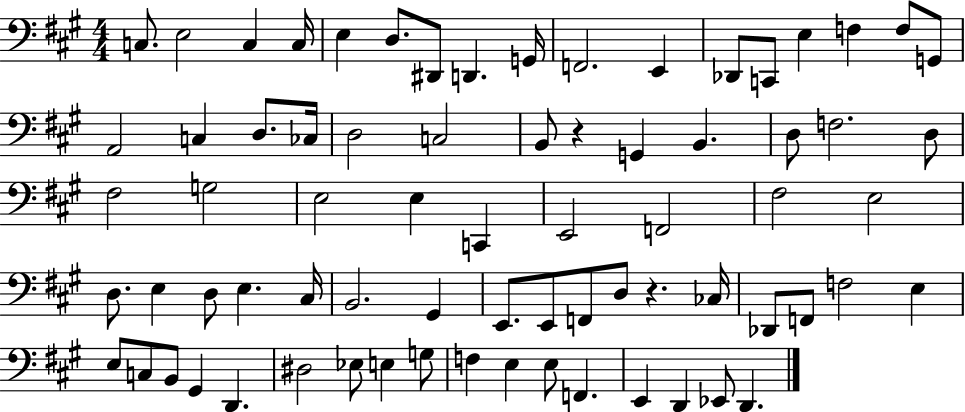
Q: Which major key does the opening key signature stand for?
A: A major